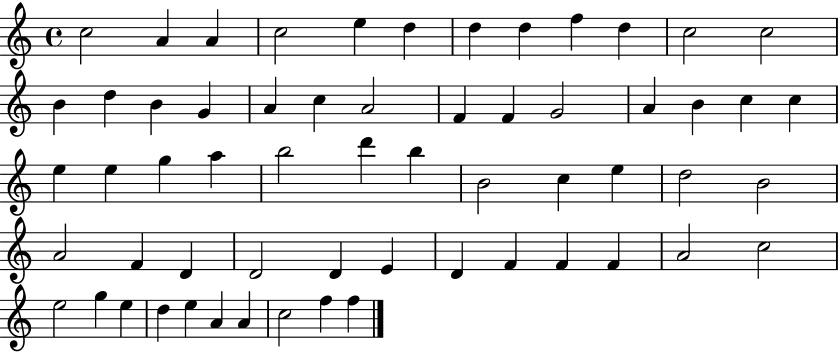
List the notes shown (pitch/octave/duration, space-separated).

C5/h A4/q A4/q C5/h E5/q D5/q D5/q D5/q F5/q D5/q C5/h C5/h B4/q D5/q B4/q G4/q A4/q C5/q A4/h F4/q F4/q G4/h A4/q B4/q C5/q C5/q E5/q E5/q G5/q A5/q B5/h D6/q B5/q B4/h C5/q E5/q D5/h B4/h A4/h F4/q D4/q D4/h D4/q E4/q D4/q F4/q F4/q F4/q A4/h C5/h E5/h G5/q E5/q D5/q E5/q A4/q A4/q C5/h F5/q F5/q